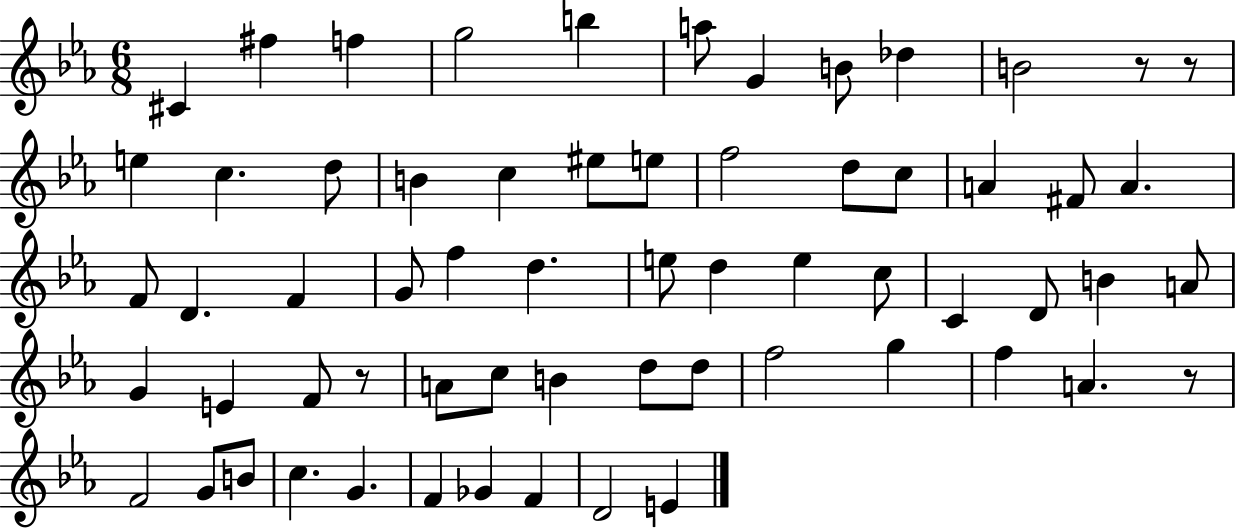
{
  \clef treble
  \numericTimeSignature
  \time 6/8
  \key ees \major
  cis'4 fis''4 f''4 | g''2 b''4 | a''8 g'4 b'8 des''4 | b'2 r8 r8 | \break e''4 c''4. d''8 | b'4 c''4 eis''8 e''8 | f''2 d''8 c''8 | a'4 fis'8 a'4. | \break f'8 d'4. f'4 | g'8 f''4 d''4. | e''8 d''4 e''4 c''8 | c'4 d'8 b'4 a'8 | \break g'4 e'4 f'8 r8 | a'8 c''8 b'4 d''8 d''8 | f''2 g''4 | f''4 a'4. r8 | \break f'2 g'8 b'8 | c''4. g'4. | f'4 ges'4 f'4 | d'2 e'4 | \break \bar "|."
}